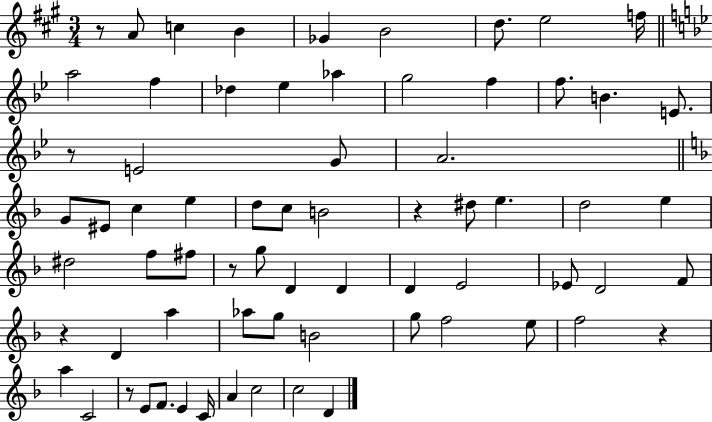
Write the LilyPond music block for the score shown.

{
  \clef treble
  \numericTimeSignature
  \time 3/4
  \key a \major
  r8 a'8 c''4 b'4 | ges'4 b'2 | d''8. e''2 f''16 | \bar "||" \break \key bes \major a''2 f''4 | des''4 ees''4 aes''4 | g''2 f''4 | f''8. b'4. e'8. | \break r8 e'2 g'8 | a'2. | \bar "||" \break \key f \major g'8 eis'8 c''4 e''4 | d''8 c''8 b'2 | r4 dis''8 e''4. | d''2 e''4 | \break dis''2 f''8 fis''8 | r8 g''8 d'4 d'4 | d'4 e'2 | ees'8 d'2 f'8 | \break r4 d'4 a''4 | aes''8 g''8 b'2 | g''8 f''2 e''8 | f''2 r4 | \break a''4 c'2 | r8 e'8 f'8. e'4 c'16 | a'4 c''2 | c''2 d'4 | \break \bar "|."
}